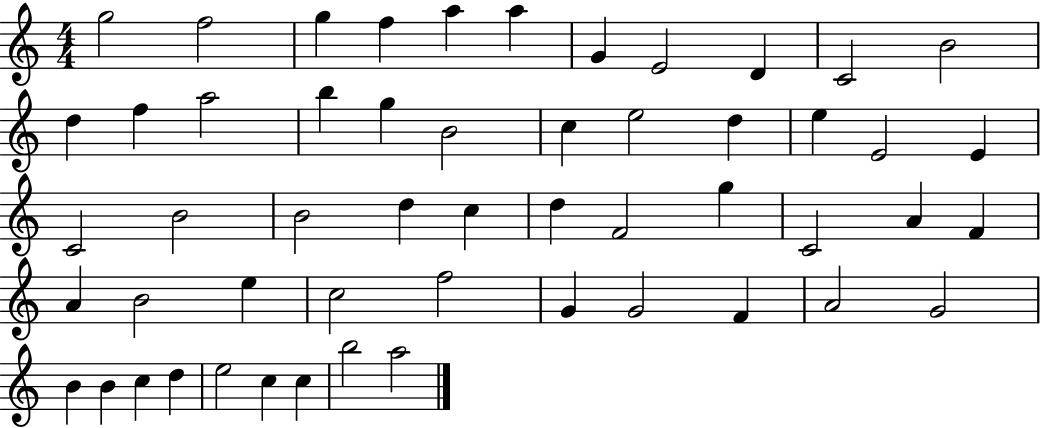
{
  \clef treble
  \numericTimeSignature
  \time 4/4
  \key c \major
  g''2 f''2 | g''4 f''4 a''4 a''4 | g'4 e'2 d'4 | c'2 b'2 | \break d''4 f''4 a''2 | b''4 g''4 b'2 | c''4 e''2 d''4 | e''4 e'2 e'4 | \break c'2 b'2 | b'2 d''4 c''4 | d''4 f'2 g''4 | c'2 a'4 f'4 | \break a'4 b'2 e''4 | c''2 f''2 | g'4 g'2 f'4 | a'2 g'2 | \break b'4 b'4 c''4 d''4 | e''2 c''4 c''4 | b''2 a''2 | \bar "|."
}